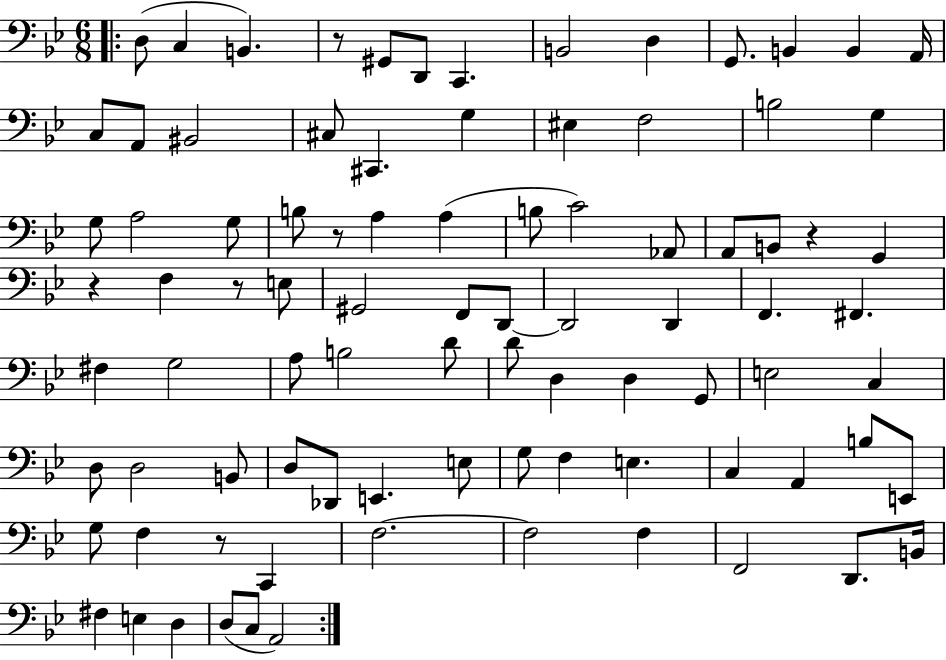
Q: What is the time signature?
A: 6/8